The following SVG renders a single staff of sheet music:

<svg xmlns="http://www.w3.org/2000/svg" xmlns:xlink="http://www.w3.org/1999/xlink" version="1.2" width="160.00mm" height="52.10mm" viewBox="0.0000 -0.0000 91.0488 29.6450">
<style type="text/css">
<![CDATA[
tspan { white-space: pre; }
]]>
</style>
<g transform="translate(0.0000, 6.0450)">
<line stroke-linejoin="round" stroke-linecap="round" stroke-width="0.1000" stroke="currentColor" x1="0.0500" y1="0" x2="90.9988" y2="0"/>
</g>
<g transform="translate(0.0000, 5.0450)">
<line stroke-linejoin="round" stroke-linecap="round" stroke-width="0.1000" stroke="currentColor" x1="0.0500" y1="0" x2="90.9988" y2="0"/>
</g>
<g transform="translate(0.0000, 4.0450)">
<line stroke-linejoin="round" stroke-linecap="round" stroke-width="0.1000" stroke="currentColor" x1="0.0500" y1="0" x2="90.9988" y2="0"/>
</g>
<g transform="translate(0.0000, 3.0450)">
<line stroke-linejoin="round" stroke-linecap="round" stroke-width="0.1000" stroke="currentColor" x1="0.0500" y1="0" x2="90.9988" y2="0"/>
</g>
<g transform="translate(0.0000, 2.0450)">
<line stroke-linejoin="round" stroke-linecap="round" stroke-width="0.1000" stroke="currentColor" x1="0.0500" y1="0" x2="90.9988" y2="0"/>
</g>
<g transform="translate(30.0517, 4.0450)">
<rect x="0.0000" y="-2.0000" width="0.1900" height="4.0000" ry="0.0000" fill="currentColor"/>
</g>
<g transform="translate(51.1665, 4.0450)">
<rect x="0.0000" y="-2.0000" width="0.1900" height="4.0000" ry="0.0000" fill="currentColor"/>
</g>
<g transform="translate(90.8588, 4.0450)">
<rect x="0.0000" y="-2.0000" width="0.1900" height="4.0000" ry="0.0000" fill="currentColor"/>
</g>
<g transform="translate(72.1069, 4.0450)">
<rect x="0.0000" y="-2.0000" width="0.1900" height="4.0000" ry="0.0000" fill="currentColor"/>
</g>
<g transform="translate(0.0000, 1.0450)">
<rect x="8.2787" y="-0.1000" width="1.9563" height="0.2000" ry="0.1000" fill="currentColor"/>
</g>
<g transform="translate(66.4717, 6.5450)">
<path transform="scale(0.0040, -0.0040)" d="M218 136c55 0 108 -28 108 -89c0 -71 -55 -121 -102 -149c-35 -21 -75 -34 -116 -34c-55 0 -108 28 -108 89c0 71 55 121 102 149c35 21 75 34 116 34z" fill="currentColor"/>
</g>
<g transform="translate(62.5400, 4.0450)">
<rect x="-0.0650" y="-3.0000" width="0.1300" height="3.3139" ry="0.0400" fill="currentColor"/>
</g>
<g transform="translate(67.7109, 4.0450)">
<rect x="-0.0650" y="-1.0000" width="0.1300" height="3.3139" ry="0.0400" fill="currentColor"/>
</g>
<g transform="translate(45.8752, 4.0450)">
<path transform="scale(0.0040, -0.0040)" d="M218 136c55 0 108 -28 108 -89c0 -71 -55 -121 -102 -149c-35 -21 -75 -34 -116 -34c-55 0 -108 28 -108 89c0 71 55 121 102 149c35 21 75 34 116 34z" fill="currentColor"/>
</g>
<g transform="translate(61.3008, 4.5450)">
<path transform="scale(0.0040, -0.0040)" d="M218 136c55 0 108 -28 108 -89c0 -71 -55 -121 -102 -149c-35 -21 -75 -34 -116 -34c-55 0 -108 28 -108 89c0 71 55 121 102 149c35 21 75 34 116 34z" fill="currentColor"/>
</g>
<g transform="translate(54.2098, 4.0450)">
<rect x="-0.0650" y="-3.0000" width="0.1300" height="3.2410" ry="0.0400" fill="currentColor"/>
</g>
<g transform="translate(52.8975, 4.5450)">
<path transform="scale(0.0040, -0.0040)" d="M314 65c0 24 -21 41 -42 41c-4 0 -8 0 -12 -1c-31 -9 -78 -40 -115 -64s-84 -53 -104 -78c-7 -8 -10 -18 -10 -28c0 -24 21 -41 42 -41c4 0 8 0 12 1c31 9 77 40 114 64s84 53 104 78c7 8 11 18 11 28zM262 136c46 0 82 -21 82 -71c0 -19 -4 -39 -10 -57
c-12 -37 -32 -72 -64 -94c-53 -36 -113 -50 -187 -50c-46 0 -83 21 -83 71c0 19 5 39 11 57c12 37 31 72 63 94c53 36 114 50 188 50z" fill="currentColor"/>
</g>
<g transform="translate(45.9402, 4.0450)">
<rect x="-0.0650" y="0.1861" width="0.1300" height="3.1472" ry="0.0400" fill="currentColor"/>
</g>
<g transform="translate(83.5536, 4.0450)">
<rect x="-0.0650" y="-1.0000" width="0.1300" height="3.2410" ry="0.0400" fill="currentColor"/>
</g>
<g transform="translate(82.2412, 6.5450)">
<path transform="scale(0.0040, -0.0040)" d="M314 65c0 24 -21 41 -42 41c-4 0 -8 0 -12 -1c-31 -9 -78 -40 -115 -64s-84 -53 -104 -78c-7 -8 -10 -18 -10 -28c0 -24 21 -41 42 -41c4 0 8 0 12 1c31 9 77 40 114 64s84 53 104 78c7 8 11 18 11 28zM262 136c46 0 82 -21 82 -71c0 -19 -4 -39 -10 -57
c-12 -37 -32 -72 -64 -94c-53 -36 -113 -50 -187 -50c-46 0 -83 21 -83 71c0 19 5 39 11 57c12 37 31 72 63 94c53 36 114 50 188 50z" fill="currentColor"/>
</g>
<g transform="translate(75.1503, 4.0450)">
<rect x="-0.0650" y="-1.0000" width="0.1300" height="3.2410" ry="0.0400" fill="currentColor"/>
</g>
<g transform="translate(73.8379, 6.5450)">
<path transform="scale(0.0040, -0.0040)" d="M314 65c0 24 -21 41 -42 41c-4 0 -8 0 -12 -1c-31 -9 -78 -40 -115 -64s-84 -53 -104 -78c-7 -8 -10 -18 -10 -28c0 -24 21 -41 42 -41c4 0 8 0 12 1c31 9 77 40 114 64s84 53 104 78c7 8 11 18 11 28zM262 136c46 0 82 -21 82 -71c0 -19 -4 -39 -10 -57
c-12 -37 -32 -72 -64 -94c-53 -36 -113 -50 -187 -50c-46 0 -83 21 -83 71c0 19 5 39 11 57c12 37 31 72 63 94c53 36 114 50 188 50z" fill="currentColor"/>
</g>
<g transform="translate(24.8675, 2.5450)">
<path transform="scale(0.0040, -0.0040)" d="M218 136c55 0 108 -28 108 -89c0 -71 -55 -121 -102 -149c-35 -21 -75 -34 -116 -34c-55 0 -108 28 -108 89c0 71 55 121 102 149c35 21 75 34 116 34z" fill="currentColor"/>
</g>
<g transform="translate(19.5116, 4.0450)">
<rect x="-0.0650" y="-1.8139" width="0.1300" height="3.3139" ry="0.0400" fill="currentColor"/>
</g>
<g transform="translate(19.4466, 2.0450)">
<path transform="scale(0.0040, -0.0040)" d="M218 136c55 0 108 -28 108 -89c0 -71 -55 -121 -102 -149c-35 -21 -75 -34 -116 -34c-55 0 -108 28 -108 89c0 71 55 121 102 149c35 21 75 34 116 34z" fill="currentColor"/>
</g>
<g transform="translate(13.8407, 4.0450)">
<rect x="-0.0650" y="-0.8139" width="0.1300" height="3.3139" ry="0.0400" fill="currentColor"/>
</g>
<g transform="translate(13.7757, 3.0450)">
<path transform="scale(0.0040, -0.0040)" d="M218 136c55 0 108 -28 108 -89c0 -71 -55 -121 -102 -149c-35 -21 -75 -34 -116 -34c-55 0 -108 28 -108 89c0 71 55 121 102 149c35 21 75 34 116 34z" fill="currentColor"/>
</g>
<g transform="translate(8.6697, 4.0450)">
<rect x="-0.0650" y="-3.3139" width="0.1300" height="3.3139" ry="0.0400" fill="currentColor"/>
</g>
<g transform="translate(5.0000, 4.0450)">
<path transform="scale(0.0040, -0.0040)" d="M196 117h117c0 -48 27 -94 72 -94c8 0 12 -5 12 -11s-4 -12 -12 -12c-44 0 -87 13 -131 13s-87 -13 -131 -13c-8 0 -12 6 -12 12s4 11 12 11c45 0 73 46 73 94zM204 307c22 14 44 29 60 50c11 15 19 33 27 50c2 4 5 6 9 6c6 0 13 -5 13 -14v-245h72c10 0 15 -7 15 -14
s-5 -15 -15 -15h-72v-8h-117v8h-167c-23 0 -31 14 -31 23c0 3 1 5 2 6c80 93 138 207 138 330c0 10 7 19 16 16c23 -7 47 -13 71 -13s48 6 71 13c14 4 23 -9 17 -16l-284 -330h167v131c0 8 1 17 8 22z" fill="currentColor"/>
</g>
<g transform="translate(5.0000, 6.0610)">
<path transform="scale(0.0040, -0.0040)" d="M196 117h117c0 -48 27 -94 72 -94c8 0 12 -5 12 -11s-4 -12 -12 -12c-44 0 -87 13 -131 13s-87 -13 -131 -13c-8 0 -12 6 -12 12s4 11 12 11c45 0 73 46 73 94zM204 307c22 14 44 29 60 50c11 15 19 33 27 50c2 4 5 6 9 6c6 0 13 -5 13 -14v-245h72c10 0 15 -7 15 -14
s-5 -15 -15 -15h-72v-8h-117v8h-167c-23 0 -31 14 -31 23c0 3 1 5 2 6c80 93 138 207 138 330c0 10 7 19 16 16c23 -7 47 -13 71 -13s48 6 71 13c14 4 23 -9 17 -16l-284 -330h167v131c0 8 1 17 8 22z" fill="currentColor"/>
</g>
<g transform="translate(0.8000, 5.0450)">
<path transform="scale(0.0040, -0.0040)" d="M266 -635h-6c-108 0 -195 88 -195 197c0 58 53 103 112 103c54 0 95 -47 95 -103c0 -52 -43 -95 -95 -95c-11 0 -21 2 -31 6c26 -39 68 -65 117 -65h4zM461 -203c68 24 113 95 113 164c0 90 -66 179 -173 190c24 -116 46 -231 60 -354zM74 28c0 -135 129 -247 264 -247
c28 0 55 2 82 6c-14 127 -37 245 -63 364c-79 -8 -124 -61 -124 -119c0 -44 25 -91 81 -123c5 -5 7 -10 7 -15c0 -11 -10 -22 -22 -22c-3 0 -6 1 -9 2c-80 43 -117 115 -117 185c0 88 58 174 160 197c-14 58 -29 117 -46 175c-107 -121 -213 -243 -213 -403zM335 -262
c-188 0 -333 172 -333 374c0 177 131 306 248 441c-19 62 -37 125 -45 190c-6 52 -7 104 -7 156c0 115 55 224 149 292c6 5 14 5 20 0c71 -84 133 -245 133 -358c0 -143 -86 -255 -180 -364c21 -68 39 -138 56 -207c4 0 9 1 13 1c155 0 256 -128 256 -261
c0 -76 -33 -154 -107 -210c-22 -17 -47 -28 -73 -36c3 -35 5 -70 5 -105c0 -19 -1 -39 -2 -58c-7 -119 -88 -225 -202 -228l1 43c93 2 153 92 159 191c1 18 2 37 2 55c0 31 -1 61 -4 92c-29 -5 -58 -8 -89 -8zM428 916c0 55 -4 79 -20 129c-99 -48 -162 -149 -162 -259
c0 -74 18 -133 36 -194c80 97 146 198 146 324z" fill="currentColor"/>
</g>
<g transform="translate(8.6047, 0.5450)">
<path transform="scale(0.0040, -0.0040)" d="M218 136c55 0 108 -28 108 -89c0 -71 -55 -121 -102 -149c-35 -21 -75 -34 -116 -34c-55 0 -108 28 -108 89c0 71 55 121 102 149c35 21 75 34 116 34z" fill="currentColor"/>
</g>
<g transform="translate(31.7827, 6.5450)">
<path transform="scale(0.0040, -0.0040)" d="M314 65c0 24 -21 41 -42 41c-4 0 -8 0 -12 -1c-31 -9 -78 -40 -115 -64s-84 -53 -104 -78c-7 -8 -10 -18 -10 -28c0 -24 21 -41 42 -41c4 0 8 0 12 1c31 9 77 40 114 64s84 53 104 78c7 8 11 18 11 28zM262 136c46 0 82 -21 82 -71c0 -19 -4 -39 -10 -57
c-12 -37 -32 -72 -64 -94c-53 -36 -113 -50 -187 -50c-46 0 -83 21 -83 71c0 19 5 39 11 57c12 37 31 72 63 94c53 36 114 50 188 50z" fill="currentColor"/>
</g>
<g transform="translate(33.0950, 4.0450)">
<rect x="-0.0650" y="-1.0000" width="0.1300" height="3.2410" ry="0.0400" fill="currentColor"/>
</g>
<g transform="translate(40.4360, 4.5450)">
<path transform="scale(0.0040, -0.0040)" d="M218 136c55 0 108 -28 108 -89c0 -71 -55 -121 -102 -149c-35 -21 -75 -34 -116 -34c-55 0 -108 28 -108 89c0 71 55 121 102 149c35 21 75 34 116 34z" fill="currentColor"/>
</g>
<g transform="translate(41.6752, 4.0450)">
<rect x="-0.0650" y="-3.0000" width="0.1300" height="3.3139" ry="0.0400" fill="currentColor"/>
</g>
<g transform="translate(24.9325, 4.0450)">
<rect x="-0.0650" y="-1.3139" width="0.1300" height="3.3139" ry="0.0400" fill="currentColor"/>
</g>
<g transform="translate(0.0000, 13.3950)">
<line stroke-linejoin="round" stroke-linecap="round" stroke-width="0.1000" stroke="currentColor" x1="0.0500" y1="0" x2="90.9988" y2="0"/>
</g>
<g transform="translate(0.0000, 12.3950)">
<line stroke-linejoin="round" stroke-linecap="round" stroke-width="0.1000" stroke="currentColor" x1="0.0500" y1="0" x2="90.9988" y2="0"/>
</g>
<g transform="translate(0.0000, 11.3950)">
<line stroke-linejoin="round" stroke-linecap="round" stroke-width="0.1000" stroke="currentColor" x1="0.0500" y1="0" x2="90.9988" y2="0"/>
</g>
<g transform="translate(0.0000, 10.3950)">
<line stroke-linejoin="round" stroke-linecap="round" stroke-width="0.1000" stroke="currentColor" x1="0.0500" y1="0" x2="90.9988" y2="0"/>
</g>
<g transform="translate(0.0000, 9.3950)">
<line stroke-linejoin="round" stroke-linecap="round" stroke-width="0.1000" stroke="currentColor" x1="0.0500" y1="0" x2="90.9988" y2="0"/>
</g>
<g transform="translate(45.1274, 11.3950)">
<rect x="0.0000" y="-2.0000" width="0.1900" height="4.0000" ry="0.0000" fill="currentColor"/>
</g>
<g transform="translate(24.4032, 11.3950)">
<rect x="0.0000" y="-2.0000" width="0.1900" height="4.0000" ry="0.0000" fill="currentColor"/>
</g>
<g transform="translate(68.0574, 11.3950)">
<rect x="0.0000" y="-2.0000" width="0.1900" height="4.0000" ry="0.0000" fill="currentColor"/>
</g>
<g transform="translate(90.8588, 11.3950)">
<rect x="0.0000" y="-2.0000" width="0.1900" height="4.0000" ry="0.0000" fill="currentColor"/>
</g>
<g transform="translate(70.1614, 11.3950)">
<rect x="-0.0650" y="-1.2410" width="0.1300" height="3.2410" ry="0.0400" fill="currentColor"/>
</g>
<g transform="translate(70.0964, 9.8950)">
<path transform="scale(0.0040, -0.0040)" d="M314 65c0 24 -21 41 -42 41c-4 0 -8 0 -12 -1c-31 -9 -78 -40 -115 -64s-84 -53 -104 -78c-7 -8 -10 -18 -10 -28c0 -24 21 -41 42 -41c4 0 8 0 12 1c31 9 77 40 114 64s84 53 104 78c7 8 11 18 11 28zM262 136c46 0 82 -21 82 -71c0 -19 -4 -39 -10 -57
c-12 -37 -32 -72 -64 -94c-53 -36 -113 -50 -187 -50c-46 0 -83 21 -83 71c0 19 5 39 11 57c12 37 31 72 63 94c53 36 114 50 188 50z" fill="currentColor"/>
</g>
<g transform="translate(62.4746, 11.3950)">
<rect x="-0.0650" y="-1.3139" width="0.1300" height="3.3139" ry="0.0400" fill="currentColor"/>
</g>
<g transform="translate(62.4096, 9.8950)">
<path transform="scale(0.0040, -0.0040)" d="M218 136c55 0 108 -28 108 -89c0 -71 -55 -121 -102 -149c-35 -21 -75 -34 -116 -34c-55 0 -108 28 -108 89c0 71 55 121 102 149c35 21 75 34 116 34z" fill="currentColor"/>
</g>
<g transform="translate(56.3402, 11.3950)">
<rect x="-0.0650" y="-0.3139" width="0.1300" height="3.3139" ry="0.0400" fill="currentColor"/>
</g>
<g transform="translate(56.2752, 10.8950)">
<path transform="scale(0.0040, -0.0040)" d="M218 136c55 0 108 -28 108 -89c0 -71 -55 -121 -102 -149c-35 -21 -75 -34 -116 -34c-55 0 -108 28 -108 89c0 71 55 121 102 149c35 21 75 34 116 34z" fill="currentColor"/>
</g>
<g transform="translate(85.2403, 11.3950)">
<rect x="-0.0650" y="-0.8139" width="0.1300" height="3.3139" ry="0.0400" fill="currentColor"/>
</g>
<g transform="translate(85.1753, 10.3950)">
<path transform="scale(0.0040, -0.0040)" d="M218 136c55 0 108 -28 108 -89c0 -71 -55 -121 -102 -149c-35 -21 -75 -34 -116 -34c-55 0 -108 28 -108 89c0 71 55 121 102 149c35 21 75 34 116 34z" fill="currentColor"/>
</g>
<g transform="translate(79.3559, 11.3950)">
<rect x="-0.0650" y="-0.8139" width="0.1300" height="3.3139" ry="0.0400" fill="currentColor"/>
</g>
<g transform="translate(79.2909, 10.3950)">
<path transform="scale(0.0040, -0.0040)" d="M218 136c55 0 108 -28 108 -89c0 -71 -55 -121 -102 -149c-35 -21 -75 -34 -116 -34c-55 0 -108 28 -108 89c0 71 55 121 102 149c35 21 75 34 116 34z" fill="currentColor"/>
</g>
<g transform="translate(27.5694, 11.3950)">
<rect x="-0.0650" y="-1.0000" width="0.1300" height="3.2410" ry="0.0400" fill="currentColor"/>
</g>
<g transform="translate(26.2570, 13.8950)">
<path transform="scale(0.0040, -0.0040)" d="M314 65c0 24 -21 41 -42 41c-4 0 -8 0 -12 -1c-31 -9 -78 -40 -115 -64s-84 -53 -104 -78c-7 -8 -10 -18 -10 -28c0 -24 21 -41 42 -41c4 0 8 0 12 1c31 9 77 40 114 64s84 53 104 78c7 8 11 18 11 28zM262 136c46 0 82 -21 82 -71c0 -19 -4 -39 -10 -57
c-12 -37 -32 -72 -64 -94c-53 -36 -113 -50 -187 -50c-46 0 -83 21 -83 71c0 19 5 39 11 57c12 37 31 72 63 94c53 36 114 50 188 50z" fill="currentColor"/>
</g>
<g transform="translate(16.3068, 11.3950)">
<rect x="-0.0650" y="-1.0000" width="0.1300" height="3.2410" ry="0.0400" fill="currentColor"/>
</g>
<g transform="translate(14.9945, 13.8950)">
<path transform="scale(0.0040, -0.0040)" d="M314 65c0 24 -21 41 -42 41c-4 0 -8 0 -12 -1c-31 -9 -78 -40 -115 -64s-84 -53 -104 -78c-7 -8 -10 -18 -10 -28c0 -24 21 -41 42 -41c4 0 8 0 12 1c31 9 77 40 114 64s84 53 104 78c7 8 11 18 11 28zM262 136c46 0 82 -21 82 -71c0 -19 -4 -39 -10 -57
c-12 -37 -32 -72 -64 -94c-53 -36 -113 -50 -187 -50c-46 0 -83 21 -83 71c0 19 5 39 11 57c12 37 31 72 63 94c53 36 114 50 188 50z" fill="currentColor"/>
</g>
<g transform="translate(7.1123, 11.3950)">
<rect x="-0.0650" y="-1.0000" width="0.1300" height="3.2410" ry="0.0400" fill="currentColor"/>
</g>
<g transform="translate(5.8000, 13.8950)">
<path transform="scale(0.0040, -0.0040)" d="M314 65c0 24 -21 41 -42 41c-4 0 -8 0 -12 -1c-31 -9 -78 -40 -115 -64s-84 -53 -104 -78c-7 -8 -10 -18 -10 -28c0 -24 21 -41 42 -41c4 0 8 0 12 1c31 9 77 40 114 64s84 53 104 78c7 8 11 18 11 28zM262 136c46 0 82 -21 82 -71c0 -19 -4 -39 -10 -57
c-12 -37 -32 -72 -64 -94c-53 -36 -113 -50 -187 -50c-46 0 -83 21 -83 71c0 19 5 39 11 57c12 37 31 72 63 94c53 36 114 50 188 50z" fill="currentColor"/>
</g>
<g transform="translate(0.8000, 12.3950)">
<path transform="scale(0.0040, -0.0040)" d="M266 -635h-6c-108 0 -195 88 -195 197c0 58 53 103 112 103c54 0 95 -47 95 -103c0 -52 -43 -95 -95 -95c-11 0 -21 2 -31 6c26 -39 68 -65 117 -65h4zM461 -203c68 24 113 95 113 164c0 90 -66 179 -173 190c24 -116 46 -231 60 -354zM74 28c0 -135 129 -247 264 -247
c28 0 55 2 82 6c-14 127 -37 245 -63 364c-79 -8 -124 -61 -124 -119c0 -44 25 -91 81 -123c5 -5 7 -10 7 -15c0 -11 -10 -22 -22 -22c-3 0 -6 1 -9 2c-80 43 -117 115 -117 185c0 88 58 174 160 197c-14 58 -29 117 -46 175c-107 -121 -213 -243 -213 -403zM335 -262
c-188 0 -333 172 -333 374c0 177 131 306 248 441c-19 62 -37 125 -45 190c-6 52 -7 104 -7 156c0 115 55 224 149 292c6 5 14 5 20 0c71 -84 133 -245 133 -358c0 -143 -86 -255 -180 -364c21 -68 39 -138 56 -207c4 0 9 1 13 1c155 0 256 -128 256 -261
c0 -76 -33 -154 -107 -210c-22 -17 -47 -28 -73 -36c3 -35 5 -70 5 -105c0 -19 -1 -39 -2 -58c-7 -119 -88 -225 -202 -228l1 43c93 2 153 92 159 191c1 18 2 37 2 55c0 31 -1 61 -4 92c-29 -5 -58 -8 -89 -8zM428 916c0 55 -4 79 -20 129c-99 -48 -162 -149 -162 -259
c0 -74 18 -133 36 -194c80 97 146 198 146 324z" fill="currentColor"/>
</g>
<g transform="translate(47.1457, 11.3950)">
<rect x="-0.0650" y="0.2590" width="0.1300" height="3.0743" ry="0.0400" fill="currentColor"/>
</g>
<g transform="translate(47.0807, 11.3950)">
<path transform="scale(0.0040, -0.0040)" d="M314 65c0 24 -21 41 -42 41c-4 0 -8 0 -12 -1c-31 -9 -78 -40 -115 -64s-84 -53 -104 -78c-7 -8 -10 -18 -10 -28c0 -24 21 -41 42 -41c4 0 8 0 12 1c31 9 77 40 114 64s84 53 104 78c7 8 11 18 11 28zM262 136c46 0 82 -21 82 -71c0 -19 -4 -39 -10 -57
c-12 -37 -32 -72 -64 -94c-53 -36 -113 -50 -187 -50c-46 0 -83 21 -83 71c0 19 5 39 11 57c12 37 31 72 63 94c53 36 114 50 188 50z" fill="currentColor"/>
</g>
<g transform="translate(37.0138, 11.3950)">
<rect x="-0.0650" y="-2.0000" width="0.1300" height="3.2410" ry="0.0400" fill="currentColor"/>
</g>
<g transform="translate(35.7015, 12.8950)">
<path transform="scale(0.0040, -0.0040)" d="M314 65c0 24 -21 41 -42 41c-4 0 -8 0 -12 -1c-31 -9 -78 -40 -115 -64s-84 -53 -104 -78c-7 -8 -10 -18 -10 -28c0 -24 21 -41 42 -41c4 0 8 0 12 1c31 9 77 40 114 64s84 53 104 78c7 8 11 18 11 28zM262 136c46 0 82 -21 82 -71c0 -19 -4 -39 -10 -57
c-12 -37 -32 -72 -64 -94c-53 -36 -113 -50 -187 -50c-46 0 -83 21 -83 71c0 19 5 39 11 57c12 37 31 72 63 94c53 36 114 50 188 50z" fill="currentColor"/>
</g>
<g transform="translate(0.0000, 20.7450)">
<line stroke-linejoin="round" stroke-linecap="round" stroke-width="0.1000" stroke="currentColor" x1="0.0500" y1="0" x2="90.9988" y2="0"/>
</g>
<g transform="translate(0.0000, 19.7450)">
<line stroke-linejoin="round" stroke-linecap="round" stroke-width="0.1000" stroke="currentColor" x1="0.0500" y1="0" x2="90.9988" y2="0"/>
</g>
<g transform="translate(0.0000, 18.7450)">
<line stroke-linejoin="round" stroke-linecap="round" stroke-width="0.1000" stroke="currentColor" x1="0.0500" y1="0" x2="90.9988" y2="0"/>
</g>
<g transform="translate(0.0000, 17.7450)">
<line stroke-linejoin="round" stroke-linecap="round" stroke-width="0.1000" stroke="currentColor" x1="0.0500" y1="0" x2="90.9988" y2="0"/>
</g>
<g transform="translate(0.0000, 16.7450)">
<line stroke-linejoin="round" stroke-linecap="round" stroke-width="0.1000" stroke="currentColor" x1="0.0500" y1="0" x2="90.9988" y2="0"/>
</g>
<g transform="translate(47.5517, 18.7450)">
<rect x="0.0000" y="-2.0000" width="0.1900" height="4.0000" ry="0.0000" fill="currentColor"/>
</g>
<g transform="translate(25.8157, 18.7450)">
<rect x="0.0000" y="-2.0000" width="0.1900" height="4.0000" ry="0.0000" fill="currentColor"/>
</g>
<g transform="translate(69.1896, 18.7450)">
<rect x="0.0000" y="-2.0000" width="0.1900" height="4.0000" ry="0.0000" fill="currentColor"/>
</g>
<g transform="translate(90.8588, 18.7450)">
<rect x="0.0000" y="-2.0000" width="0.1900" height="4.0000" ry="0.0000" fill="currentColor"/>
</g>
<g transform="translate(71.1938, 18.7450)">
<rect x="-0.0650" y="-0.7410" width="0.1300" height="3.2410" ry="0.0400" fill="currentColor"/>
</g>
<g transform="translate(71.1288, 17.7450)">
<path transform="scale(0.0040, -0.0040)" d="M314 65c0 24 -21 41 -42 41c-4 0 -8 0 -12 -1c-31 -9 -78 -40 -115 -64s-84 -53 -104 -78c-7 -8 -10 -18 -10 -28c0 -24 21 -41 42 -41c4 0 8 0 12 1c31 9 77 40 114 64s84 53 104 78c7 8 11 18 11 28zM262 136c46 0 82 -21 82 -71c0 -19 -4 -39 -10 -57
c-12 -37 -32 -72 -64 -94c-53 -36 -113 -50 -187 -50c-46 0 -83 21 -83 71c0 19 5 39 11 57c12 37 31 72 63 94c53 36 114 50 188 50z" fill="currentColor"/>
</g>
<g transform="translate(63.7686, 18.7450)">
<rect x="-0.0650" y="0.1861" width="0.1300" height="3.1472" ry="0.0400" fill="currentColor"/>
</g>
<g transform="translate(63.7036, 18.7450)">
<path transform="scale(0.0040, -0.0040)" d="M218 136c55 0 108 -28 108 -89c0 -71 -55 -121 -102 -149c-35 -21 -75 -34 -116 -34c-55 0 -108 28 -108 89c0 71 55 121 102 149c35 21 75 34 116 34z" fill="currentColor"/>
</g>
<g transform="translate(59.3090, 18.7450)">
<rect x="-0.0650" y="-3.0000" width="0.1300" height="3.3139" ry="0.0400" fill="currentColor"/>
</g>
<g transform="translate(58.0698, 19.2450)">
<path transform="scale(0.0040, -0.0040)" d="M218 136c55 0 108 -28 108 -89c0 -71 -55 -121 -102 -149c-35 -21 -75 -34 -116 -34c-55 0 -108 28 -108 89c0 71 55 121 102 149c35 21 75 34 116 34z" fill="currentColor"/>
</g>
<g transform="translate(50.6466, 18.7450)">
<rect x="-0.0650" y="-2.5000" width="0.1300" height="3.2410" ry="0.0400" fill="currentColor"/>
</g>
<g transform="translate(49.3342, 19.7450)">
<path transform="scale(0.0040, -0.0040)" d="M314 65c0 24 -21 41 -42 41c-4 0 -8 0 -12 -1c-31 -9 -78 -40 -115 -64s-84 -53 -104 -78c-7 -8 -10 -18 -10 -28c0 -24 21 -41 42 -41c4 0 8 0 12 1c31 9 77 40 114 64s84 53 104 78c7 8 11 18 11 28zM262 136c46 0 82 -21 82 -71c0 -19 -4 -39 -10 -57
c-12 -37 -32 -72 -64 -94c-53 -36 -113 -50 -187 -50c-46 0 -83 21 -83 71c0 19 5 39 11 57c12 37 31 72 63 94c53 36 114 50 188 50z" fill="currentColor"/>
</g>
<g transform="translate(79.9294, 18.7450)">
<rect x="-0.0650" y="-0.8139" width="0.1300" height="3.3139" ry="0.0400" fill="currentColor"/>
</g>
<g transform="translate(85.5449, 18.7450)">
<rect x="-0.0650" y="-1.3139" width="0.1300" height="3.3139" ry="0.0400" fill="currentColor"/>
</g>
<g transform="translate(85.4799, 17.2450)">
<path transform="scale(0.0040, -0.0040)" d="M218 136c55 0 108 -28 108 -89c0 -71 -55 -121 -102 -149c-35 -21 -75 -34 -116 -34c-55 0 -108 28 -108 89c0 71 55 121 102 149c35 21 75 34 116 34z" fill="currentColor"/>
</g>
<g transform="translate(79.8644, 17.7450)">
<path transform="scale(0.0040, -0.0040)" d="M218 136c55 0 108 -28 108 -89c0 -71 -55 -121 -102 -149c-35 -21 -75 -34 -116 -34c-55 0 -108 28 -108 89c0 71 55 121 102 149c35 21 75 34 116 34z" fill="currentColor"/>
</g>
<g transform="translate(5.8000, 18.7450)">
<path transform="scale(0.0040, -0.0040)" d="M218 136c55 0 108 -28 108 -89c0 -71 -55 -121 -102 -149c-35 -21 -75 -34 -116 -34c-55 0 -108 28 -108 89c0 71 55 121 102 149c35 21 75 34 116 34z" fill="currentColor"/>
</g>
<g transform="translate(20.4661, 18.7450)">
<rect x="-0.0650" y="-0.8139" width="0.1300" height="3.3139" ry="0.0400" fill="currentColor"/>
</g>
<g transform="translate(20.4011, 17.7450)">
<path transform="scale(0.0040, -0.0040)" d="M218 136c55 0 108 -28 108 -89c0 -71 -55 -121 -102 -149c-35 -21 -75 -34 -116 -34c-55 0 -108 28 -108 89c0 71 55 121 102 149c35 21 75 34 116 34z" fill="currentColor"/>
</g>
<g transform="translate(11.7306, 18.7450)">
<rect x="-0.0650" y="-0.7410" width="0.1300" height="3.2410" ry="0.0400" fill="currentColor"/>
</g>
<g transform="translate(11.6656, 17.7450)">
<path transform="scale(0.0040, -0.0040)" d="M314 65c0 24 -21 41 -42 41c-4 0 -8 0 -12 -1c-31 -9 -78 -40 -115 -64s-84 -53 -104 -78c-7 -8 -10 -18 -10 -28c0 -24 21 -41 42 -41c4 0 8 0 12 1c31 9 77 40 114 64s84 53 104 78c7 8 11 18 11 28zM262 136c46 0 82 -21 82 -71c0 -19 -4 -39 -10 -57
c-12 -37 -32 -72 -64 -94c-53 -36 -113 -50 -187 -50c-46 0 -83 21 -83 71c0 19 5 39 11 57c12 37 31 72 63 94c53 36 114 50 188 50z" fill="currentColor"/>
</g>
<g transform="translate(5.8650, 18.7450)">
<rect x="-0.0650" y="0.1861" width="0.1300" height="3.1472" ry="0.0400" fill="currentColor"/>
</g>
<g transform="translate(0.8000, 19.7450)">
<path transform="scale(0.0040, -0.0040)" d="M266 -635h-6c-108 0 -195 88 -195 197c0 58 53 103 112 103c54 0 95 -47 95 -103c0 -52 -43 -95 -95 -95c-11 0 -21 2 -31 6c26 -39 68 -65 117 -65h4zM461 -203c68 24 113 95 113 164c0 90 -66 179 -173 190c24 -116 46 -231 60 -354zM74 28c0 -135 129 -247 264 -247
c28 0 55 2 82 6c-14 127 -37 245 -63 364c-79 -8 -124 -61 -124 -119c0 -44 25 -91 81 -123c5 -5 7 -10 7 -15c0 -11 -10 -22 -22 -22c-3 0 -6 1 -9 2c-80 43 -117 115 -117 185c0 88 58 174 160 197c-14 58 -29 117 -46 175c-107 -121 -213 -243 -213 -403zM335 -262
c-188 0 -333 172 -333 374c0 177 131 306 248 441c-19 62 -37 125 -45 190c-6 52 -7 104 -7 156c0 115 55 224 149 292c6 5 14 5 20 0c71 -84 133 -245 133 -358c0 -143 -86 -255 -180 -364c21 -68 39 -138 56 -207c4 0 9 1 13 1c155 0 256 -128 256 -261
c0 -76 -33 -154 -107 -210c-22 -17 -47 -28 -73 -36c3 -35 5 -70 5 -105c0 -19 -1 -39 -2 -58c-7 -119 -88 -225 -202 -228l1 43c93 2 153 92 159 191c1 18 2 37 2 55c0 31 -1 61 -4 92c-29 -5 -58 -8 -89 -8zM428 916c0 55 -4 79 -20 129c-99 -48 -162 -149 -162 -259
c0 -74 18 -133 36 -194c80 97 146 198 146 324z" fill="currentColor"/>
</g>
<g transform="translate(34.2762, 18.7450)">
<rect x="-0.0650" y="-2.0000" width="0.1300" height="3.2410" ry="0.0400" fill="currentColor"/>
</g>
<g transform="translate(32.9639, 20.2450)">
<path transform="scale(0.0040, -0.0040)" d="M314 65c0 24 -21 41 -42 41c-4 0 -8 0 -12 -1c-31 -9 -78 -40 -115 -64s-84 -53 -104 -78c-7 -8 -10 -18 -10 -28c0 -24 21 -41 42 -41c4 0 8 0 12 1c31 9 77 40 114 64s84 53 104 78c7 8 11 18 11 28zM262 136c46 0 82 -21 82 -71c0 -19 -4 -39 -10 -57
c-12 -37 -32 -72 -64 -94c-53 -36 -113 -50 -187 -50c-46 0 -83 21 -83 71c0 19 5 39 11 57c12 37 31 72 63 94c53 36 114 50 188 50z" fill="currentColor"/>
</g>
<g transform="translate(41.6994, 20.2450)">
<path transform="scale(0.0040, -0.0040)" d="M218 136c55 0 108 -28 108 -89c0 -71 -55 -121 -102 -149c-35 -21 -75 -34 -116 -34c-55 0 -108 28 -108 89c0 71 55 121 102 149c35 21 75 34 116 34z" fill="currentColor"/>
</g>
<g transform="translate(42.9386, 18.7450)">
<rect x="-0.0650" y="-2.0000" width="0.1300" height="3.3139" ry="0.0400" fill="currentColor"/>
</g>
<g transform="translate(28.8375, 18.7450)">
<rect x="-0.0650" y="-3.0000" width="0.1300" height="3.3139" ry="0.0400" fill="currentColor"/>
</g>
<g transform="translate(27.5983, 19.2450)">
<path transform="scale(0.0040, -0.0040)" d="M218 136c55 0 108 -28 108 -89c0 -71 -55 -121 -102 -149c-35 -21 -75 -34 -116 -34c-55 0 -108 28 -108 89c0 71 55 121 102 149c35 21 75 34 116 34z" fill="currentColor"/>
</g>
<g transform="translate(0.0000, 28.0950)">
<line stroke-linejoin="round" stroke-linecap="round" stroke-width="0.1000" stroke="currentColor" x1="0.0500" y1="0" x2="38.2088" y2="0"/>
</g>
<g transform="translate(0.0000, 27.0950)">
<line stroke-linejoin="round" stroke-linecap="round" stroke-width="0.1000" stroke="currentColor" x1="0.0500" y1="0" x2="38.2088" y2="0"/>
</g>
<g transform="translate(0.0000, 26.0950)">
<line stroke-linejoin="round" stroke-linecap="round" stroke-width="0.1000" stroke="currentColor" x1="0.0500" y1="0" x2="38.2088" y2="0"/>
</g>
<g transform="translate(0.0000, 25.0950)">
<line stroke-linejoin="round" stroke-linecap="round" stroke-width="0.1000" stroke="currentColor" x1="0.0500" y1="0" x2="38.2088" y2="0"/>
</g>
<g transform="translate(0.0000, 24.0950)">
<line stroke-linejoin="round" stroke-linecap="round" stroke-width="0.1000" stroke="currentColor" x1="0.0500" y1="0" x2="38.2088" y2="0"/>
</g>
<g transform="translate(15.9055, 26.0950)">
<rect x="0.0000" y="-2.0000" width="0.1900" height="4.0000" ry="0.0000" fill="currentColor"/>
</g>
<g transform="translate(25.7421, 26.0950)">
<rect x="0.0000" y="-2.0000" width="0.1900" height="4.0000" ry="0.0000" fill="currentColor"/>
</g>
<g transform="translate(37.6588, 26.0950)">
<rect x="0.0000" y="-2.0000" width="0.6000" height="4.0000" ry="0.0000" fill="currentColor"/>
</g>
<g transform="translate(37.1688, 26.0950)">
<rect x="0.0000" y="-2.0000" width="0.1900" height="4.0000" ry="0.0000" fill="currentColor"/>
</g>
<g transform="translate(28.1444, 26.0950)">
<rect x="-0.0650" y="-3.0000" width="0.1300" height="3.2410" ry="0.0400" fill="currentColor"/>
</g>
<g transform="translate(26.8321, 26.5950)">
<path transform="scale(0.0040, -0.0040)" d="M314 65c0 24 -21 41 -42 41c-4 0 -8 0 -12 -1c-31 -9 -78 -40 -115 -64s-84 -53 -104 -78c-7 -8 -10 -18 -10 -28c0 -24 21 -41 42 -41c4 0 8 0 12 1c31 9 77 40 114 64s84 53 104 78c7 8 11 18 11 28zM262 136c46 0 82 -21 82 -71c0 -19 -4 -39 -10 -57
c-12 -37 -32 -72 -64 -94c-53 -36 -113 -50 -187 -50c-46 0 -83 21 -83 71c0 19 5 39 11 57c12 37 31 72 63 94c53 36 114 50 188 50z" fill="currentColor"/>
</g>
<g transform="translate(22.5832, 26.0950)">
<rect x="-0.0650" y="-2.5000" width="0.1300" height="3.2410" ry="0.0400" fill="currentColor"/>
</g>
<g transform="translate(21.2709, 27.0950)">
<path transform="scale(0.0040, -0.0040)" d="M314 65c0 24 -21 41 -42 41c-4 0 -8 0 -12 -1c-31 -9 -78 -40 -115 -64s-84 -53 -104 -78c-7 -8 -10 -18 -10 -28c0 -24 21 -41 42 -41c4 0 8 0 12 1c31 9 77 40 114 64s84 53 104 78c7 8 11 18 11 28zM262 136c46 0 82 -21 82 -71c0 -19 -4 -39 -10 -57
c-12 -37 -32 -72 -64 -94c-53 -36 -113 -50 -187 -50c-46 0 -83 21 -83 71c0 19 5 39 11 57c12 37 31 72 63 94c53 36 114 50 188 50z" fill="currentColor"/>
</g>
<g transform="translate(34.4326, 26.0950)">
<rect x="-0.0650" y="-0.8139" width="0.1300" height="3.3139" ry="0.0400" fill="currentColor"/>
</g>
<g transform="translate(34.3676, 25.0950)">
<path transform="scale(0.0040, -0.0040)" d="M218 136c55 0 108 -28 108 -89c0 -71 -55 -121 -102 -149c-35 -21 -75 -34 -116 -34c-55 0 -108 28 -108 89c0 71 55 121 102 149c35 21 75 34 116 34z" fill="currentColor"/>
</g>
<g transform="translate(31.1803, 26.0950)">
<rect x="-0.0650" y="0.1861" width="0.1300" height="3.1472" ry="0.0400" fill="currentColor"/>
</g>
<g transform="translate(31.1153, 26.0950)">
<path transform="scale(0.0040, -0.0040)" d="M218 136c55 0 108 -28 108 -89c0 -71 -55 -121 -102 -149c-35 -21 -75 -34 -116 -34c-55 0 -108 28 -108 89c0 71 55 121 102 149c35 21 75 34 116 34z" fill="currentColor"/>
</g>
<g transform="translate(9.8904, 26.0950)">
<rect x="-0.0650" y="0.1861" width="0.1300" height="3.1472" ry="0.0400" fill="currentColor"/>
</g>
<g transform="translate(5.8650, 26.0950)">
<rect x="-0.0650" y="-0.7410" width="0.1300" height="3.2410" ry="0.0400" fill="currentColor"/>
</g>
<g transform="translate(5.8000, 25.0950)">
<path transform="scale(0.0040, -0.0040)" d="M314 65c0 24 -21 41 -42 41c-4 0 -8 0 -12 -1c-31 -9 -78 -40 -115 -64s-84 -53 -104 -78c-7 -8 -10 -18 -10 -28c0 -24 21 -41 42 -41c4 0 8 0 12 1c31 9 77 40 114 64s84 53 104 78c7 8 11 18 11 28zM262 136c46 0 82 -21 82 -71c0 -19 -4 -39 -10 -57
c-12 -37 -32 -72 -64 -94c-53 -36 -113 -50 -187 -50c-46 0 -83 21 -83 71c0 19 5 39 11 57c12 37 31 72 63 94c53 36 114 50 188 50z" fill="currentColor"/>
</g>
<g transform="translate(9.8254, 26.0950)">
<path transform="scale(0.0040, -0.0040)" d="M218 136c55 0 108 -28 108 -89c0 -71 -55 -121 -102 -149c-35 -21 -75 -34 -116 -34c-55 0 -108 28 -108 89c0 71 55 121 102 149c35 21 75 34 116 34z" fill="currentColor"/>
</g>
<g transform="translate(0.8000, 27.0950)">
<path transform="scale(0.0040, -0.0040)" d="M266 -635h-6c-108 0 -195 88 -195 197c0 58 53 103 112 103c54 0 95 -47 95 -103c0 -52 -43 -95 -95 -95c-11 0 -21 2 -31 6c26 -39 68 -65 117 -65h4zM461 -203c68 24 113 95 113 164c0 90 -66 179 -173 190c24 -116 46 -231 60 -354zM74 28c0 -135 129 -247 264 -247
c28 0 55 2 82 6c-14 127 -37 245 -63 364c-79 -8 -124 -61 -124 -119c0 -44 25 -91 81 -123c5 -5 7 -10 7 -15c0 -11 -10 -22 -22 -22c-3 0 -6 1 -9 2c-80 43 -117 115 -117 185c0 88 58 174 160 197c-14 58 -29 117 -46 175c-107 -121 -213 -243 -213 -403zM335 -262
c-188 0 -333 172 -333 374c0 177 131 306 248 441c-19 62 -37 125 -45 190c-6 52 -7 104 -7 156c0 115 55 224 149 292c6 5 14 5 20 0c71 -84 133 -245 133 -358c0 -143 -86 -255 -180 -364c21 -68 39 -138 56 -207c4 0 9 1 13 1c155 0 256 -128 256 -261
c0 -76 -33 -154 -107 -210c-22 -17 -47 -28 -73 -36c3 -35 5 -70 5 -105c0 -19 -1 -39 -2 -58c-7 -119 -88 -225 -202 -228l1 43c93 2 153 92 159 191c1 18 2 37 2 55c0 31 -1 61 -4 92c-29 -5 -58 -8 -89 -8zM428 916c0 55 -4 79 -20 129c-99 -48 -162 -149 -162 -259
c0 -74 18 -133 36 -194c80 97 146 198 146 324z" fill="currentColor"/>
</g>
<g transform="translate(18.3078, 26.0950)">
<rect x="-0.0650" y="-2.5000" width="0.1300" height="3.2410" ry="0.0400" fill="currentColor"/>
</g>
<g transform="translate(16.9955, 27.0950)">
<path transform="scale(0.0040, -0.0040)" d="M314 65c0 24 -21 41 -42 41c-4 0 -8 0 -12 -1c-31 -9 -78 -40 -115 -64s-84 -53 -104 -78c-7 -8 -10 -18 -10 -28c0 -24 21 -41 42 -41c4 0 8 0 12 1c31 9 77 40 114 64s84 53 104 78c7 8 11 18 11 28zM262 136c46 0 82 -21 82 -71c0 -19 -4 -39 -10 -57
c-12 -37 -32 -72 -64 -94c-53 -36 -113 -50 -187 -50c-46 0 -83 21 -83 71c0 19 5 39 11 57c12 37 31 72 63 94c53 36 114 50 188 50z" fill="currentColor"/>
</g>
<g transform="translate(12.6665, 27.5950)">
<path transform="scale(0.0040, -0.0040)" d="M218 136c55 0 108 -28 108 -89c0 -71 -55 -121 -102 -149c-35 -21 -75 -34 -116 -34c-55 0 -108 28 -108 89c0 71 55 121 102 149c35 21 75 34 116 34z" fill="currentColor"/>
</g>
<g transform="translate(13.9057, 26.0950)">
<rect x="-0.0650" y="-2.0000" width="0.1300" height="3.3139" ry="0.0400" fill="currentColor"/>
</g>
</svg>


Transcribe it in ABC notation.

X:1
T:
M:4/4
L:1/8
K:C
b2 d2 f2 e2 | D4 A2 B2 | A4 A2 D2 | D4 D4 |
D4 D4 | D4 F4 | B4 c2 e2 | e4 d2 d2 |
B2 d4 d2 | A2 F4 F2 | G4 A2 B2 | d4 d2 e2 |
d4 B2 F2 | G4 G4 | A4 B2 d2 |]